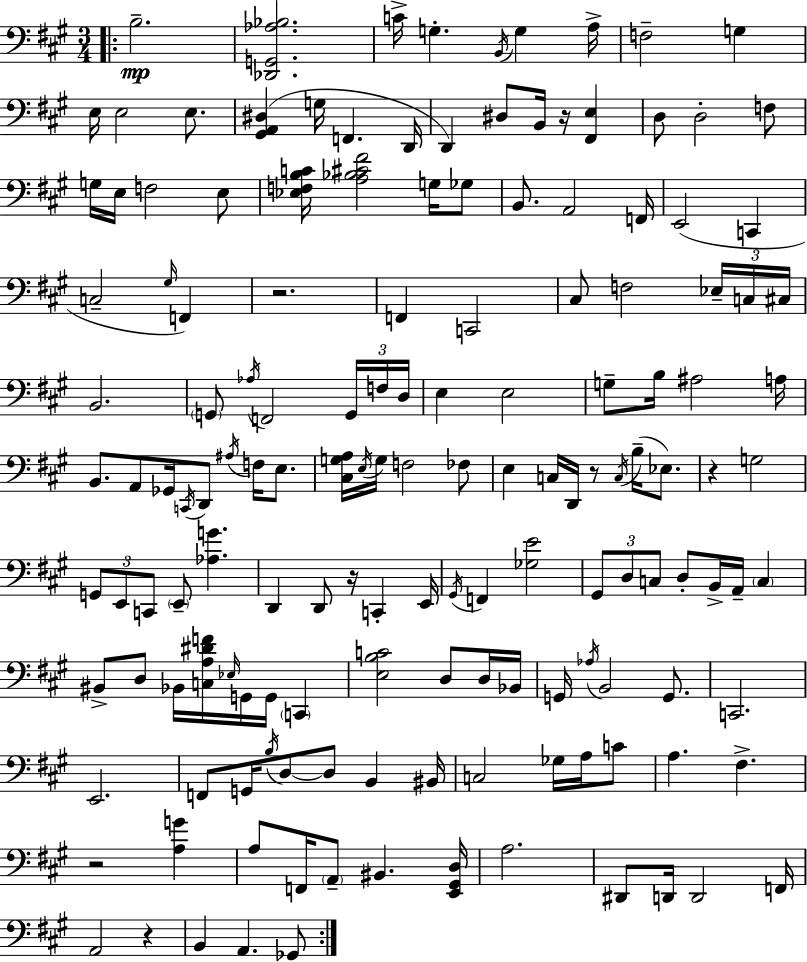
{
  \clef bass
  \numericTimeSignature
  \time 3/4
  \key a \major
  \repeat volta 2 { \bar ".|:" b2.--\mp | <des, g, aes bes>2. | c'16-> g4.-. \acciaccatura { b,16 } g4 a16-> | f2-- g4 | \break e16 e2 e8. | <gis, a, dis>4( g16 f,4. d,16 | d,4) dis8 b,16 r16 <fis, e>4 | d8 d2-. f8 | \break g16 e16 f2 e8 | <ees f b c'>16 <a bes cis' fis'>2 g16 ges8 | b,8. a,2 f,16 | e,2( c,4 | \break c2-- \grace { gis16 } f,4) | r2. | f,4 c,2 | cis8 f2 \tuplet 3/2 { ees16-- c16 cis16 } | \break b,2. | \parenthesize g,8 \acciaccatura { aes16 } f,2 \tuplet 3/2 { g,16 f16 d16 } | e4 e2 | g8-- b16 ais2 a16 | \break b,8. a,8 ges,16 \acciaccatura { c,16 } d,8 \acciaccatura { ais16 } f16 e8. | <cis g a>16 \acciaccatura { e16 } g16 f2 fes8 | e4 c16 d,16 r8 \acciaccatura { c16 }( b16-- ees8.) | r4 g2 | \break \tuplet 3/2 { g,8 e,8 c,8 } \parenthesize e,8-- <aes g'>4. | d,4 d,8 r16 c,4-. e,16 | \acciaccatura { gis,16 } f,4 <ges e'>2 | \tuplet 3/2 { gis,8 d8 c8 } d8-. b,16-> a,16-- \parenthesize c4 | \break bis,8-> d8 bes,16 <c a dis' f'>16 \grace { ees16 } g,16 g,16 \parenthesize c,4 | <e b c'>2 d8 d16 bes,16 | g,16 \acciaccatura { aes16 } b,2 g,8. | c,2. | \break e,2. | f,8 g,16 \acciaccatura { b16 } d8~ d8 b,4 bis,16 | c2 ges16 a16 c'8 | a4. fis4.-> | \break r2 <a g'>4 | a8 f,16 \parenthesize a,8-- bis,4. <e, gis, d>16 | a2. | dis,8 d,16 d,2 f,16 | \break a,2 r4 | b,4 a,4. ges,8 | }
}